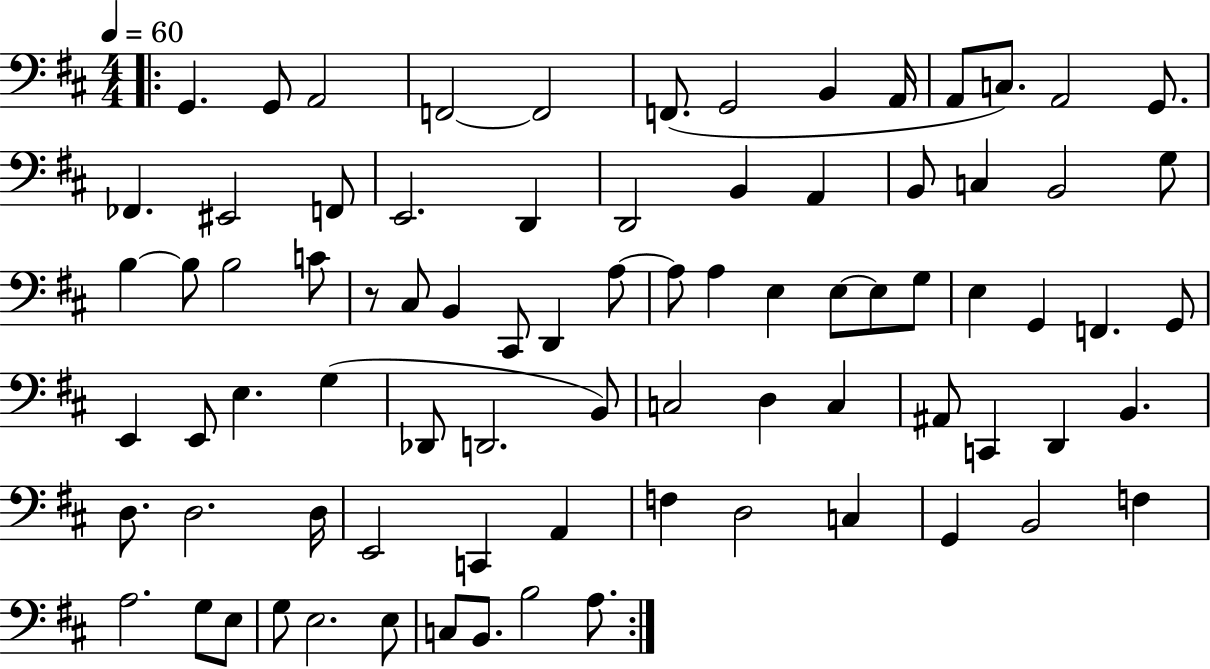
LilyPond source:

{
  \clef bass
  \numericTimeSignature
  \time 4/4
  \key d \major
  \tempo 4 = 60
  \repeat volta 2 { \bar ".|:" g,4. g,8 a,2 | f,2~ f,2 | f,8.( g,2 b,4 a,16 | a,8 c8.) a,2 g,8. | \break fes,4. eis,2 f,8 | e,2. d,4 | d,2 b,4 a,4 | b,8 c4 b,2 g8 | \break b4~ b8 b2 c'8 | r8 cis8 b,4 cis,8 d,4 a8~ | a8 a4 e4 e8~ e8 g8 | e4 g,4 f,4. g,8 | \break e,4 e,8 e4. g4( | des,8 d,2. b,8) | c2 d4 c4 | ais,8 c,4 d,4 b,4. | \break d8. d2. d16 | e,2 c,4 a,4 | f4 d2 c4 | g,4 b,2 f4 | \break a2. g8 e8 | g8 e2. e8 | c8 b,8. b2 a8. | }
}